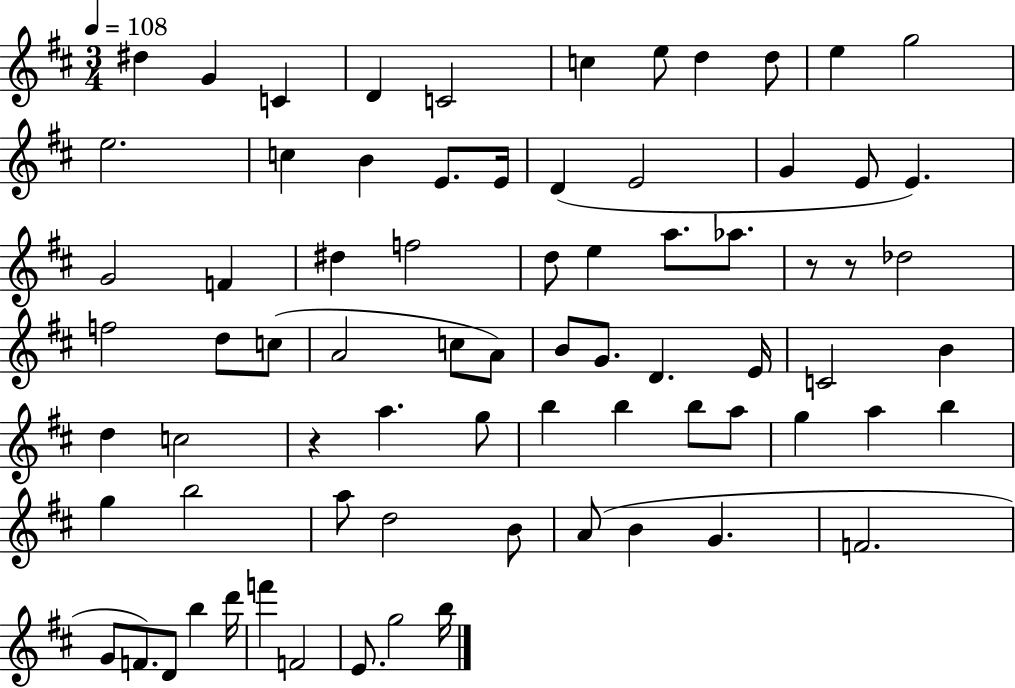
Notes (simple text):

D#5/q G4/q C4/q D4/q C4/h C5/q E5/e D5/q D5/e E5/q G5/h E5/h. C5/q B4/q E4/e. E4/s D4/q E4/h G4/q E4/e E4/q. G4/h F4/q D#5/q F5/h D5/e E5/q A5/e. Ab5/e. R/e R/e Db5/h F5/h D5/e C5/e A4/h C5/e A4/e B4/e G4/e. D4/q. E4/s C4/h B4/q D5/q C5/h R/q A5/q. G5/e B5/q B5/q B5/e A5/e G5/q A5/q B5/q G5/q B5/h A5/e D5/h B4/e A4/e B4/q G4/q. F4/h. G4/e F4/e. D4/e B5/q D6/s F6/q F4/h E4/e. G5/h B5/s